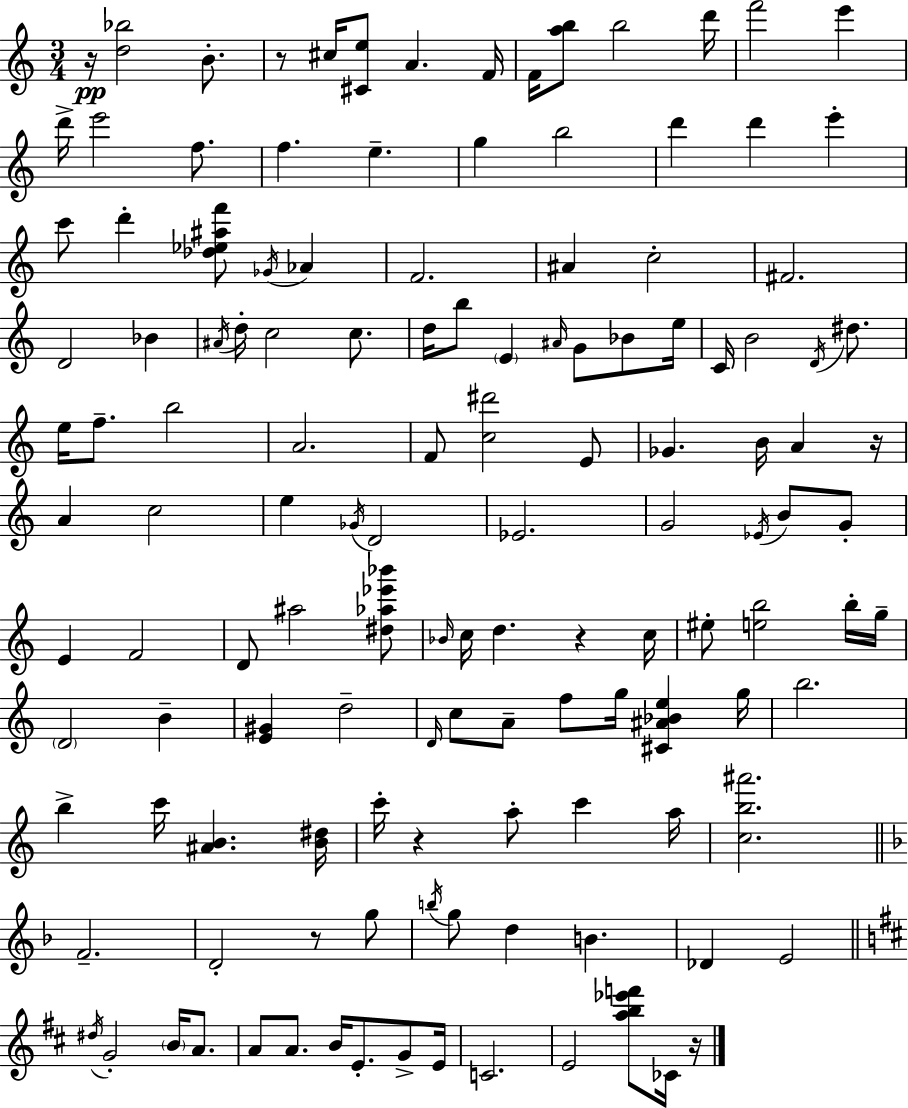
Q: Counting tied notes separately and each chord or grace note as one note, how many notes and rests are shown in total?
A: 132